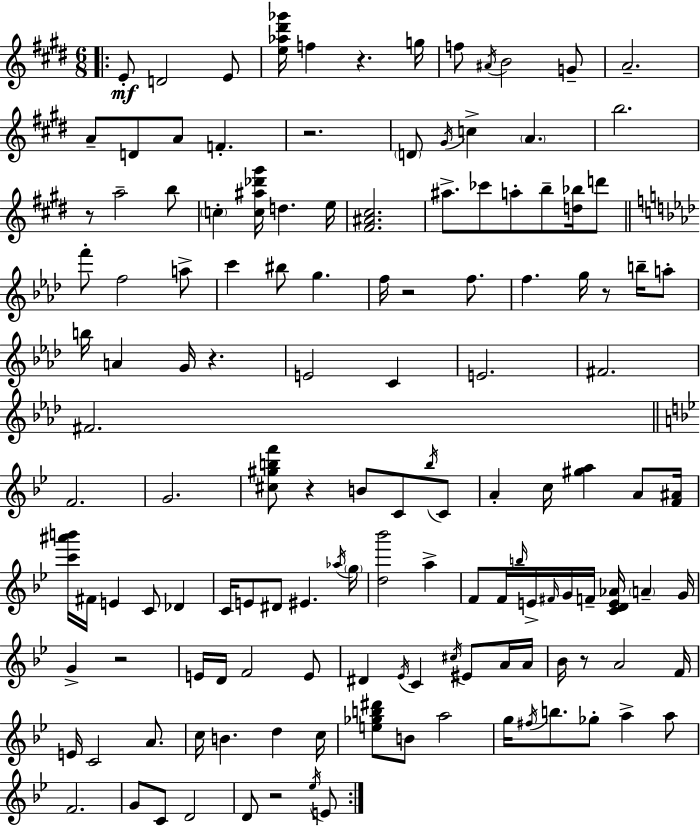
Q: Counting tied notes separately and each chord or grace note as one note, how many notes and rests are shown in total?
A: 136